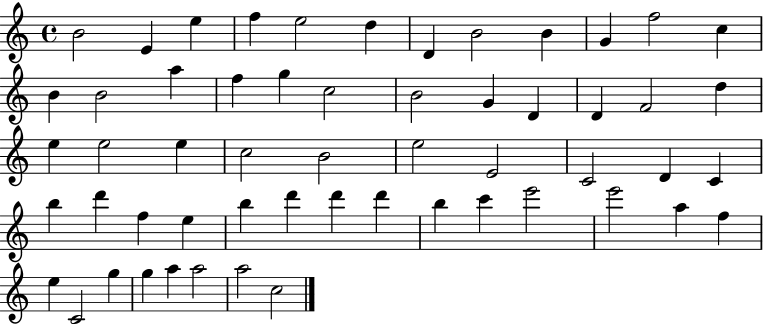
X:1
T:
M:C
L:1/8
K:C
B4 E2 e2 | f2 e4 d2 | D2 B4 B2 | G2 f4 c2 |
B2 B4 a2 | f2 g2 c4 | B4 G2 D2 | D2 F4 d2 |
e2 e4 e2 | c4 B4 | e4 E4 | C4 D2 C2 |
b2 d'2 f2 e2 | b2 d'2 d'2 d'2 | b2 c'2 e'4 | e'4 a2 f2 |
e2 C4 g2 | g2 a2 a4 | a4 c4 |]